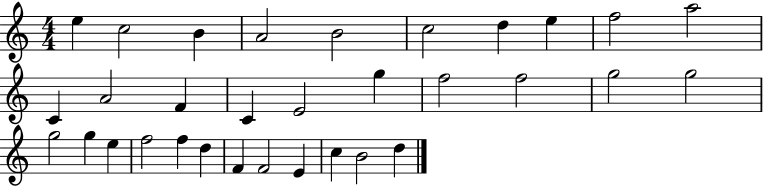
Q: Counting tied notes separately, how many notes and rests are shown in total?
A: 32